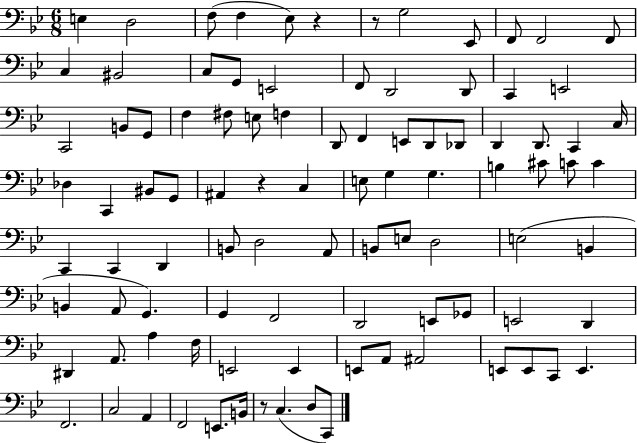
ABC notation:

X:1
T:
M:6/8
L:1/8
K:Bb clef=bass
=E,2 D,4 | (F, F,2 E,) z2 | z G,4 E,, | F,, F,,4 F,, |
C,2 ^B,,4 | C, G,, =E,,4 | F,, D,,4 D,, | C,,2 =E,,4 |
C,,4 =B,, G,, | F,2 ^F, =E, =F,2 | D,, F,,2 =E,, D,, _D,, | D,,2 D,,3/2 C,,2 C,/2 |
_D,2 C,,2 ^B,, G,, | ^A,,2 z2 C,2 | =E, G,2 G,3 | =B,2 ^C =C =C2 |
C,,2 C,,2 D,,2 | =B,, D,4 A,, | =B,, =E, D,4 | (=E,4 =B,,2 |
=B,,2 A,, G,,3) | G,,2 F,,4 | D,,4 =E,, _G,, | =E,,4 D,,2 |
^D,,2 A,,3/2 A,2 F,/2 | =E,,4 =E,,2 | =E,, A,, ^A,,4 | =E,, =E,, C,, =E,,3 |
F,,6 | C,4 A,,2 | F,,4 =E,,3/2 =B,,/2 | z (C,3 D, C,,) |]